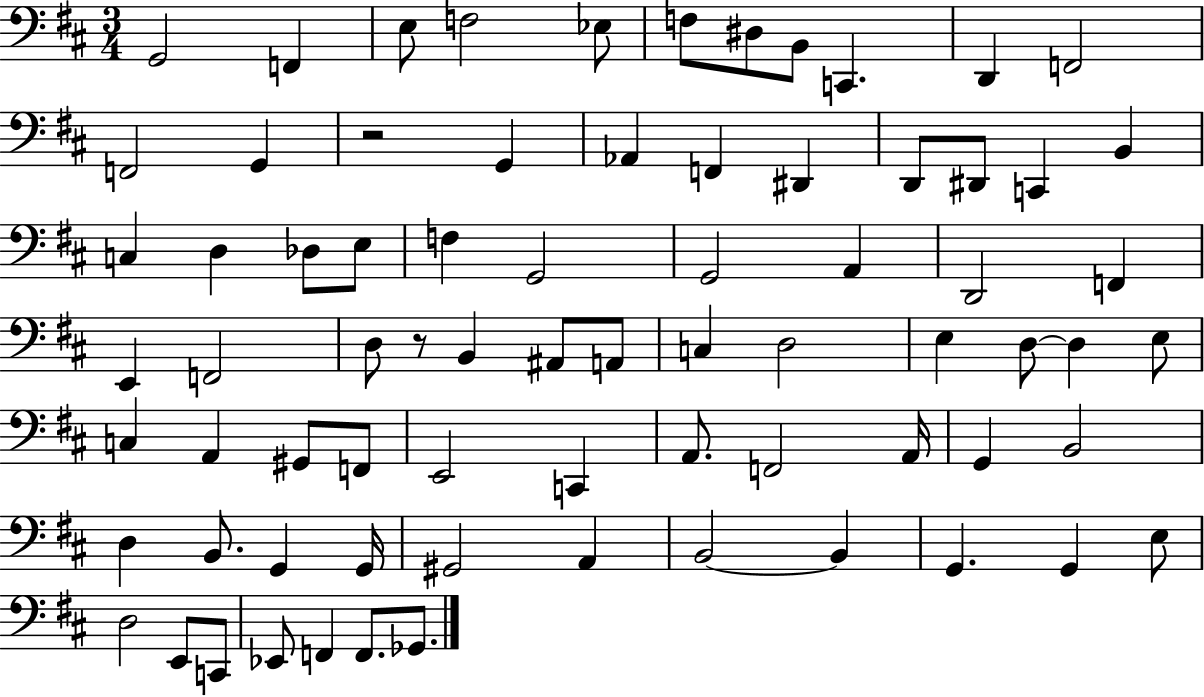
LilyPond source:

{
  \clef bass
  \numericTimeSignature
  \time 3/4
  \key d \major
  g,2 f,4 | e8 f2 ees8 | f8 dis8 b,8 c,4. | d,4 f,2 | \break f,2 g,4 | r2 g,4 | aes,4 f,4 dis,4 | d,8 dis,8 c,4 b,4 | \break c4 d4 des8 e8 | f4 g,2 | g,2 a,4 | d,2 f,4 | \break e,4 f,2 | d8 r8 b,4 ais,8 a,8 | c4 d2 | e4 d8~ d4 e8 | \break c4 a,4 gis,8 f,8 | e,2 c,4 | a,8. f,2 a,16 | g,4 b,2 | \break d4 b,8. g,4 g,16 | gis,2 a,4 | b,2~ b,4 | g,4. g,4 e8 | \break d2 e,8 c,8 | ees,8 f,4 f,8. ges,8. | \bar "|."
}